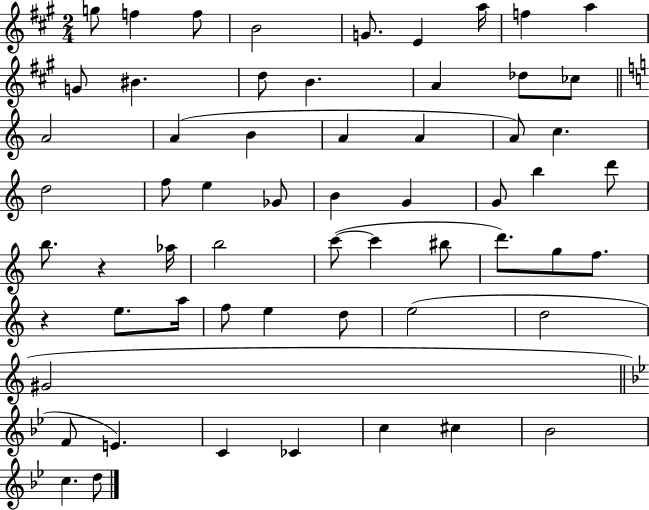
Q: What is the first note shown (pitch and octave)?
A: G5